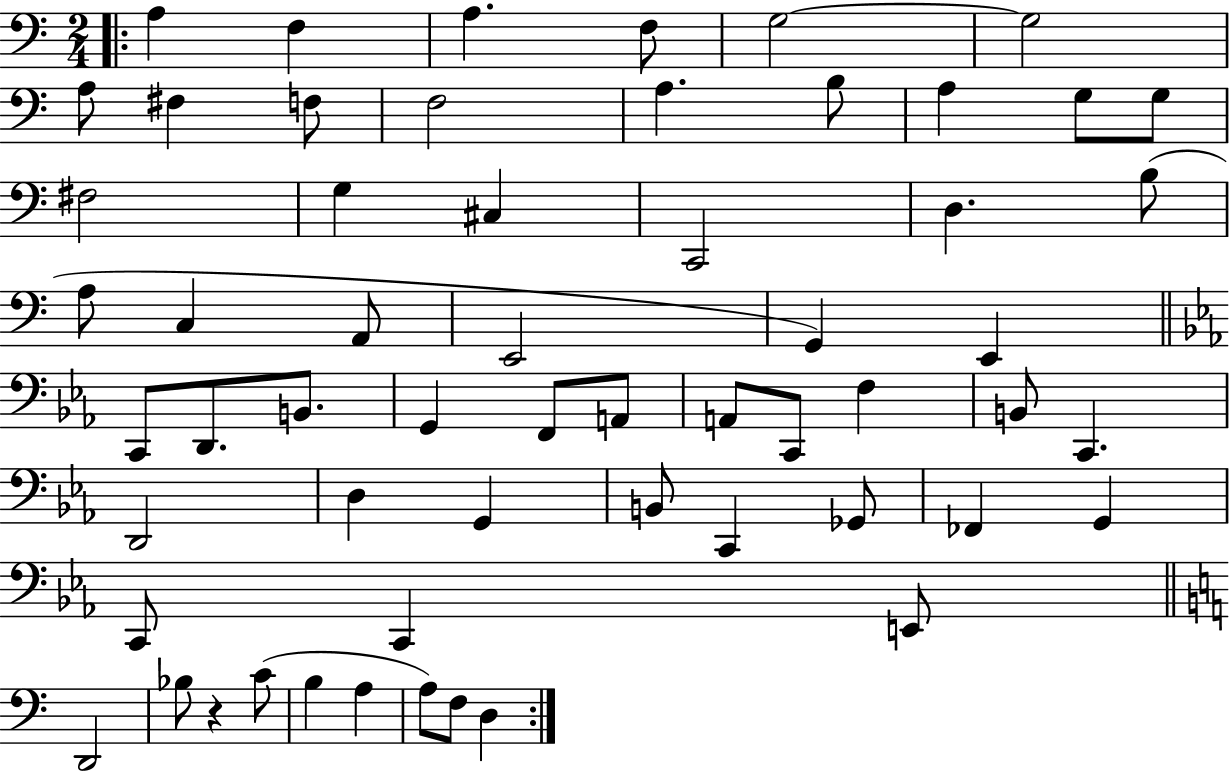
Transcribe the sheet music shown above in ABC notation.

X:1
T:
M:2/4
L:1/8
K:C clef=bass
|: A,2 F,2 | A,3 F, | G,4- | G,4 |
A, ^F,2 =F, | F,4 | A,3 B, | A,2 G, G, |
^F,4 | G,2 ^C,2 | C,,4 | D,3 (B, |
A, C,2 A,, | E,,4 | G,,2) E,,2 ||
K:Eb clef=bass
C,, D,,3/2 =B,,3/2 | G,,2 F,, =A,, | =A,, C,, F,2 | =B,, C,,3 |
D,,4 | D,2 G,,2 | =B,, C,,2 _G,, | _F,,2 G,,2 |
C,, C,,2 =E,, ||
K:Am clef=bass
D,,4 | _B, z2 (C | B,2 A,2 | A,) F, D,2 :|